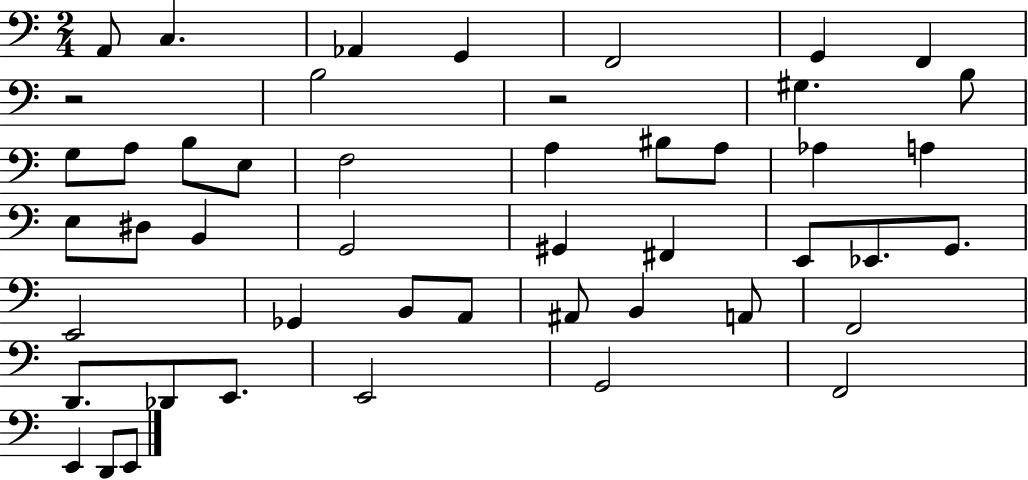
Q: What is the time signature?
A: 2/4